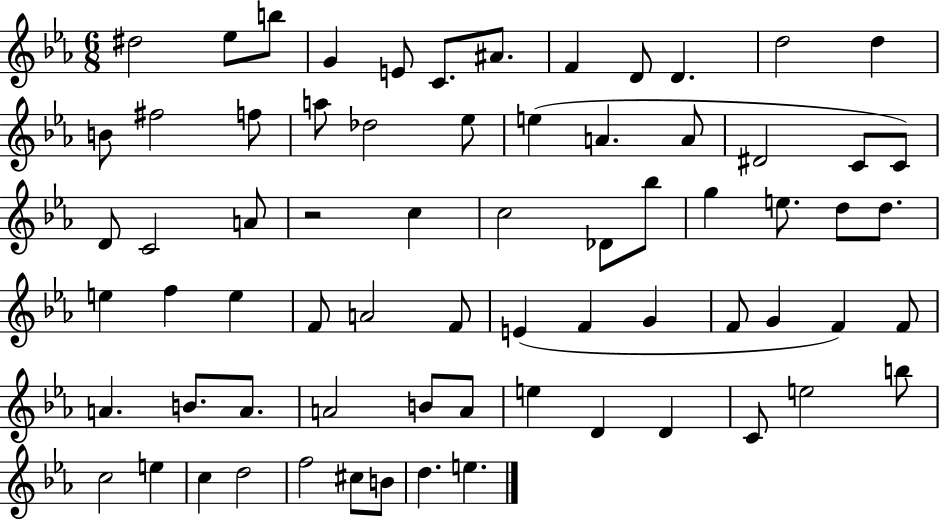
D#5/h Eb5/e B5/e G4/q E4/e C4/e. A#4/e. F4/q D4/e D4/q. D5/h D5/q B4/e F#5/h F5/e A5/e Db5/h Eb5/e E5/q A4/q. A4/e D#4/h C4/e C4/e D4/e C4/h A4/e R/h C5/q C5/h Db4/e Bb5/e G5/q E5/e. D5/e D5/e. E5/q F5/q E5/q F4/e A4/h F4/e E4/q F4/q G4/q F4/e G4/q F4/q F4/e A4/q. B4/e. A4/e. A4/h B4/e A4/e E5/q D4/q D4/q C4/e E5/h B5/e C5/h E5/q C5/q D5/h F5/h C#5/e B4/e D5/q. E5/q.